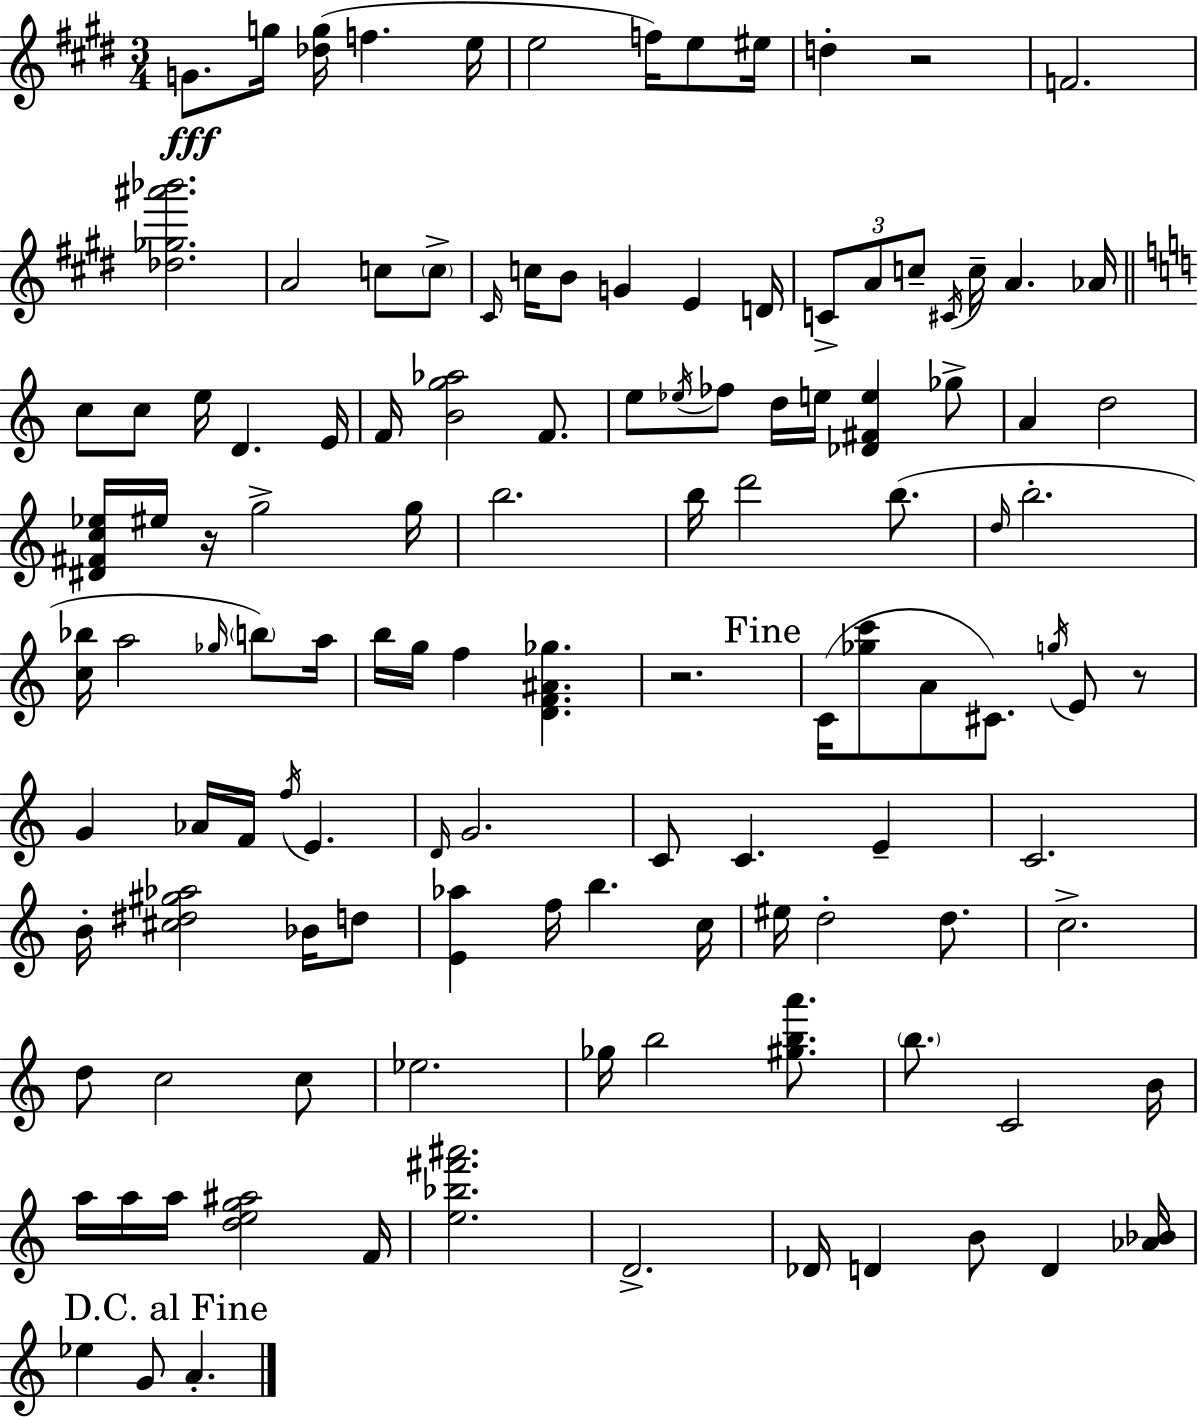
{
  \clef treble
  \numericTimeSignature
  \time 3/4
  \key e \major
  g'8.\fff g''16 <des'' g''>16( f''4. e''16 | e''2 f''16) e''8 eis''16 | d''4-. r2 | f'2. | \break <des'' ges'' ais''' bes'''>2. | a'2 c''8 \parenthesize c''8-> | \grace { cis'16 } c''16 b'8 g'4 e'4 d'16 | \tuplet 3/2 { c'8-> a'8 c''8-- } \acciaccatura { cis'16 } c''16-- a'4. aes'16 | \break \bar "||" \break \key c \major c''8 c''8 e''16 d'4. e'16 | f'16 <b' g'' aes''>2 f'8. | e''8 \acciaccatura { ees''16 } fes''8 d''16 e''16 <des' fis' e''>4 ges''8-> | a'4 d''2 | \break <dis' fis' c'' ees''>16 eis''16 r16 g''2-> g''16 | b''2. | b''16 d'''2 b''8.( | \grace { d''16 } b''2.-. | \break <c'' bes''>16 a''2 \grace { ges''16 }) \parenthesize b''8 a''16 | b''16 g''16 f''4 <d' f' ais' ges''>4. | r2. | \once \override Score.RehearsalMark.break-visibility = #begin-of-line-invisible \once \override Score.RehearsalMark.self-alignment-X = #RIGHT \mark "Fine" c'16( <ges'' c'''>8 a'8 cis'8.) \acciaccatura { g''16 } e'8 r8 | \break g'4 aes'16 f'16 \acciaccatura { f''16 } e'4. | \grace { d'16 } g'2. | c'8 c'4. e'4-- | c'2. | \break b'16-. <cis'' dis'' gis'' aes''>2 bes'16 d''8 | <e' aes''>4 f''16 b''4. c''16 | eis''16 d''2-. d''8. | c''2.-> | \break d''8 c''2 c''8 | ees''2. | ges''16 b''2 <gis'' b'' a'''>8. | \parenthesize b''8. c'2 b'16 | \break a''16 a''16 a''16 <d'' e'' g'' ais''>2 f'16 | <e'' bes'' fis''' ais'''>2. | d'2.-> | des'16 d'4 b'8 d'4 <aes' bes'>16 | \break ees''4 g'8 a'4.-. | \once \override Score.RehearsalMark.break-visibility = #begin-of-line-invisible \once \override Score.RehearsalMark.self-alignment-X = #RIGHT \mark "D.C. al Fine" \bar "|."
}